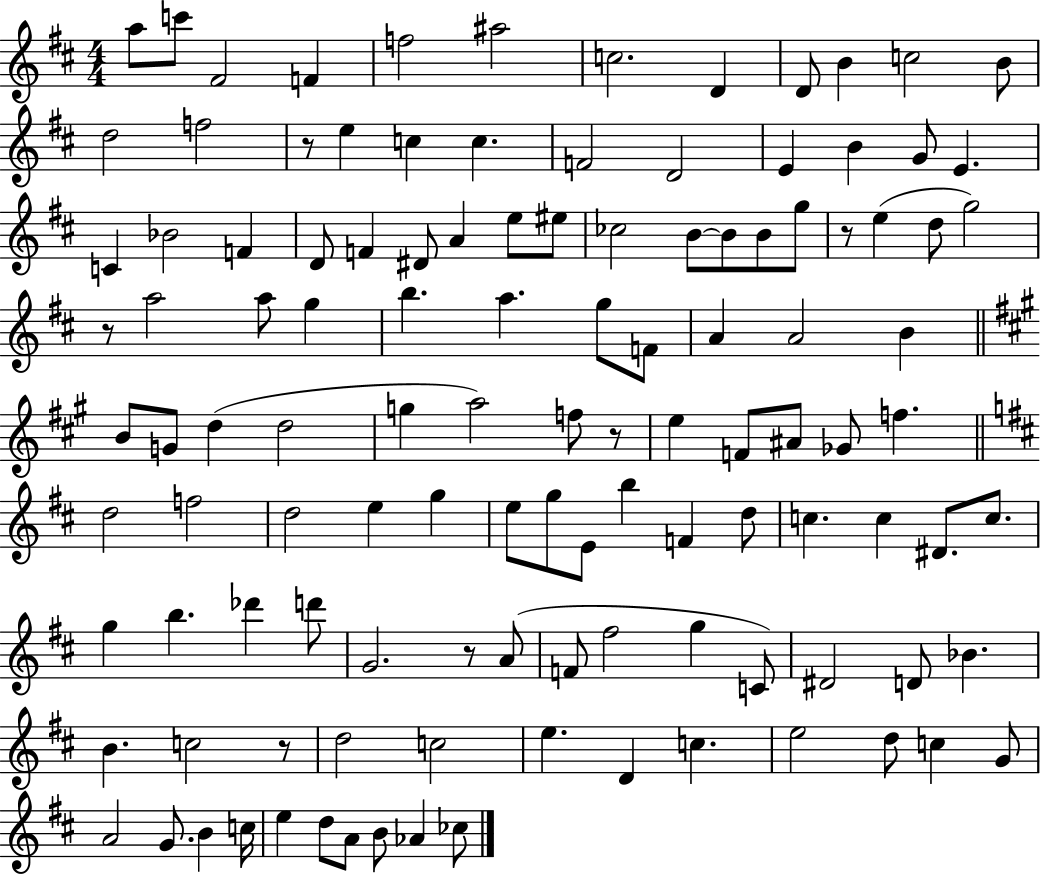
A5/e C6/e F#4/h F4/q F5/h A#5/h C5/h. D4/q D4/e B4/q C5/h B4/e D5/h F5/h R/e E5/q C5/q C5/q. F4/h D4/h E4/q B4/q G4/e E4/q. C4/q Bb4/h F4/q D4/e F4/q D#4/e A4/q E5/e E#5/e Cb5/h B4/e B4/e B4/e G5/e R/e E5/q D5/e G5/h R/e A5/h A5/e G5/q B5/q. A5/q. G5/e F4/e A4/q A4/h B4/q B4/e G4/e D5/q D5/h G5/q A5/h F5/e R/e E5/q F4/e A#4/e Gb4/e F5/q. D5/h F5/h D5/h E5/q G5/q E5/e G5/e E4/e B5/q F4/q D5/e C5/q. C5/q D#4/e. C5/e. G5/q B5/q. Db6/q D6/e G4/h. R/e A4/e F4/e F#5/h G5/q C4/e D#4/h D4/e Bb4/q. B4/q. C5/h R/e D5/h C5/h E5/q. D4/q C5/q. E5/h D5/e C5/q G4/e A4/h G4/e. B4/q C5/s E5/q D5/e A4/e B4/e Ab4/q Cb5/e